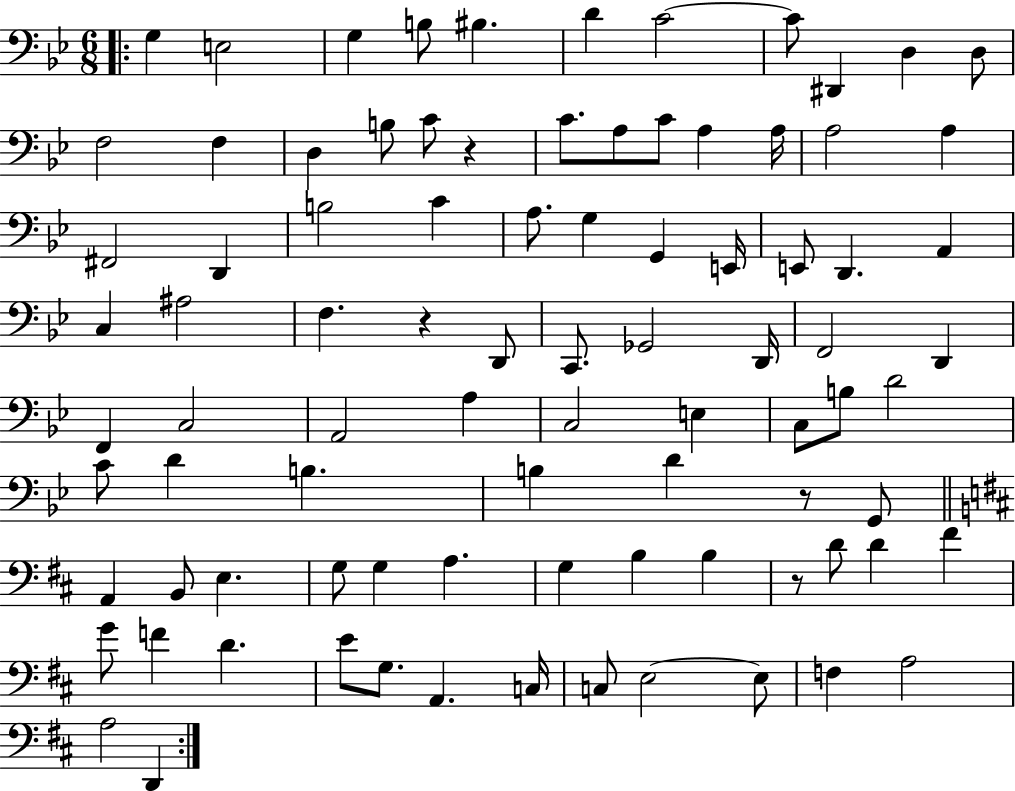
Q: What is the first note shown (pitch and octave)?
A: G3